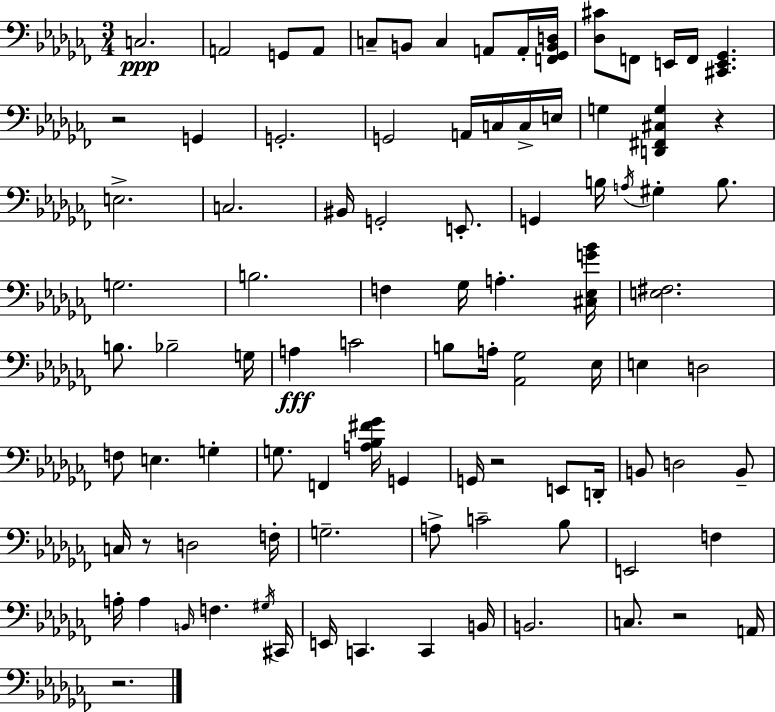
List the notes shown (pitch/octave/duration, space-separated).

C3/h. A2/h G2/e A2/e C3/e B2/e C3/q A2/e A2/s [F2,Gb2,B2,D3]/s [Db3,C#4]/e F2/e E2/s F2/s [C#2,E2,Gb2]/q. R/h G2/q G2/h. G2/h A2/s C3/s C3/s E3/s G3/q [D2,F#2,C#3,G3]/q R/q E3/h. C3/h. B#2/s G2/h E2/e. G2/q B3/s {A3/s} G#3/q B3/e. G3/h. B3/h. F3/q Gb3/s A3/q. [C#3,Eb3,G4,Bb4]/s [E3,F#3]/h. B3/e. Bb3/h G3/s A3/q C4/h B3/e A3/s [Ab2,Gb3]/h Eb3/s E3/q D3/h F3/e E3/q. G3/q G3/e. F2/q [A3,Bb3,F#4,Gb4]/s G2/q G2/s R/h E2/e D2/s B2/e D3/h B2/e C3/s R/e D3/h F3/s G3/h. A3/e C4/h Bb3/e E2/h F3/q A3/s A3/q {B2/s} F3/q. {G#3/s} C#2/s E2/s C2/q. C2/q B2/s B2/h. C3/e. R/h A2/s R/h.